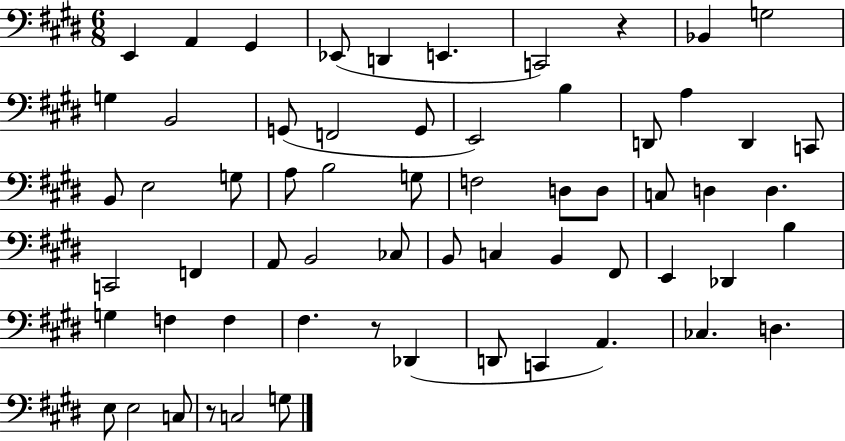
{
  \clef bass
  \numericTimeSignature
  \time 6/8
  \key e \major
  e,4 a,4 gis,4 | ees,8( d,4 e,4. | c,2) r4 | bes,4 g2 | \break g4 b,2 | g,8( f,2 g,8 | e,2) b4 | d,8 a4 d,4 c,8 | \break b,8 e2 g8 | a8 b2 g8 | f2 d8 d8 | c8 d4 d4. | \break c,2 f,4 | a,8 b,2 ces8 | b,8 c4 b,4 fis,8 | e,4 des,4 b4 | \break g4 f4 f4 | fis4. r8 des,4( | d,8 c,4 a,4.) | ces4. d4. | \break e8 e2 c8 | r8 c2 g8 | \bar "|."
}